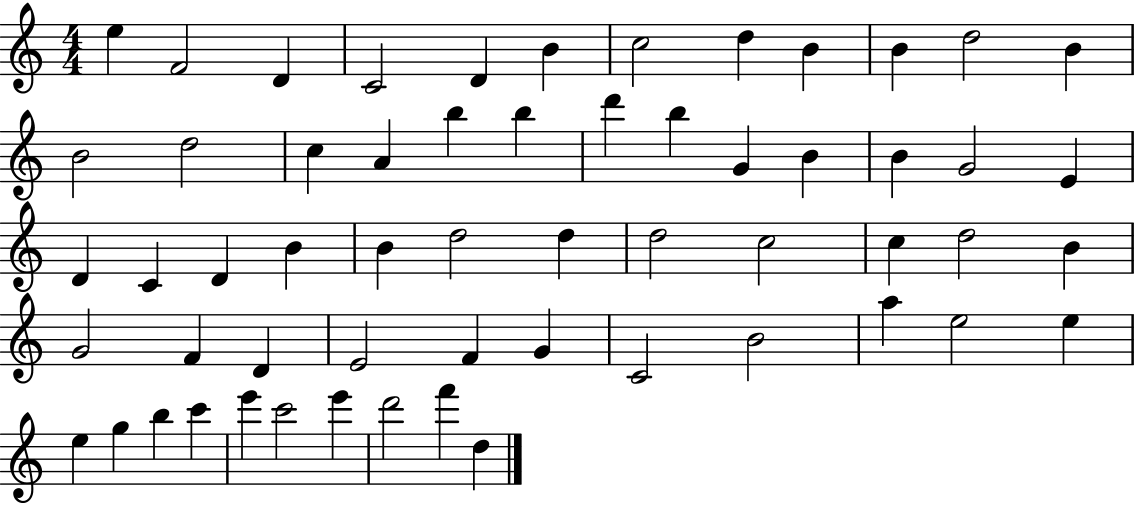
{
  \clef treble
  \numericTimeSignature
  \time 4/4
  \key c \major
  e''4 f'2 d'4 | c'2 d'4 b'4 | c''2 d''4 b'4 | b'4 d''2 b'4 | \break b'2 d''2 | c''4 a'4 b''4 b''4 | d'''4 b''4 g'4 b'4 | b'4 g'2 e'4 | \break d'4 c'4 d'4 b'4 | b'4 d''2 d''4 | d''2 c''2 | c''4 d''2 b'4 | \break g'2 f'4 d'4 | e'2 f'4 g'4 | c'2 b'2 | a''4 e''2 e''4 | \break e''4 g''4 b''4 c'''4 | e'''4 c'''2 e'''4 | d'''2 f'''4 d''4 | \bar "|."
}